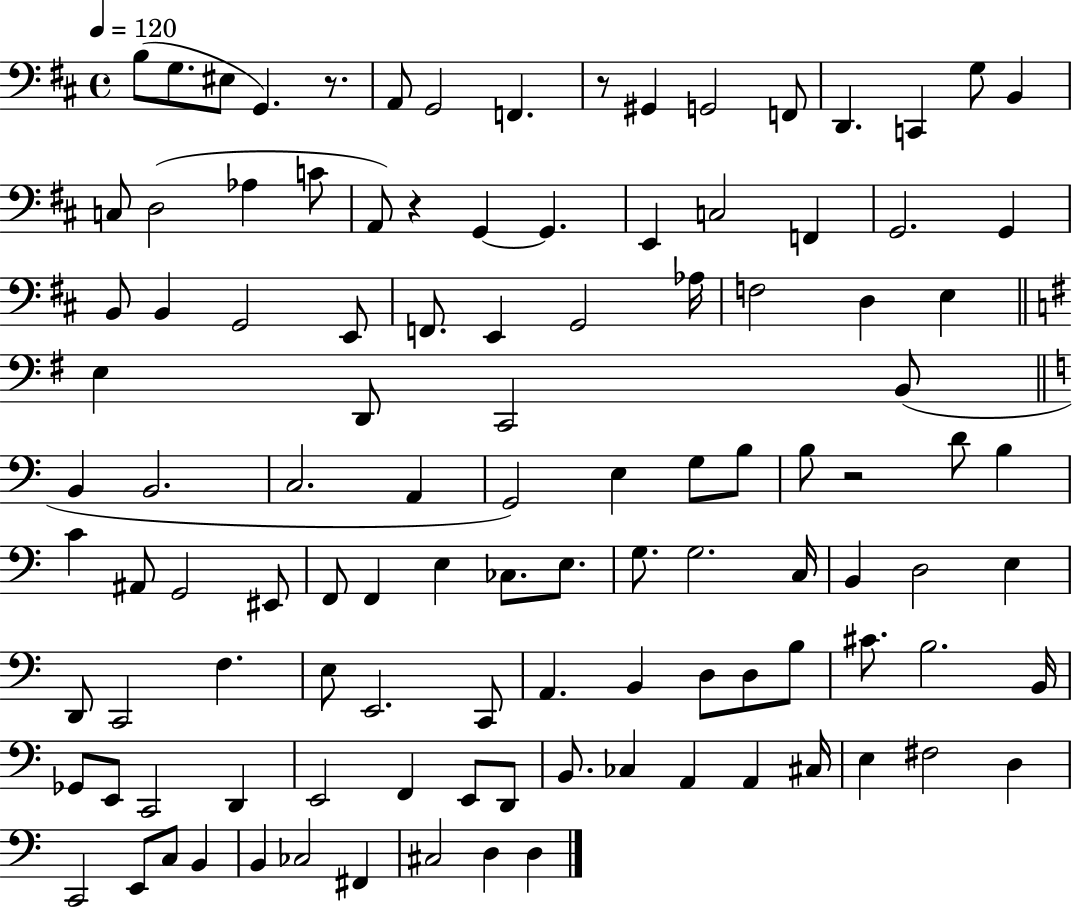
B3/e G3/e. E#3/e G2/q. R/e. A2/e G2/h F2/q. R/e G#2/q G2/h F2/e D2/q. C2/q G3/e B2/q C3/e D3/h Ab3/q C4/e A2/e R/q G2/q G2/q. E2/q C3/h F2/q G2/h. G2/q B2/e B2/q G2/h E2/e F2/e. E2/q G2/h Ab3/s F3/h D3/q E3/q E3/q D2/e C2/h B2/e B2/q B2/h. C3/h. A2/q G2/h E3/q G3/e B3/e B3/e R/h D4/e B3/q C4/q A#2/e G2/h E#2/e F2/e F2/q E3/q Cb3/e. E3/e. G3/e. G3/h. C3/s B2/q D3/h E3/q D2/e C2/h F3/q. E3/e E2/h. C2/e A2/q. B2/q D3/e D3/e B3/e C#4/e. B3/h. B2/s Gb2/e E2/e C2/h D2/q E2/h F2/q E2/e D2/e B2/e. Cb3/q A2/q A2/q C#3/s E3/q F#3/h D3/q C2/h E2/e C3/e B2/q B2/q Cb3/h F#2/q C#3/h D3/q D3/q